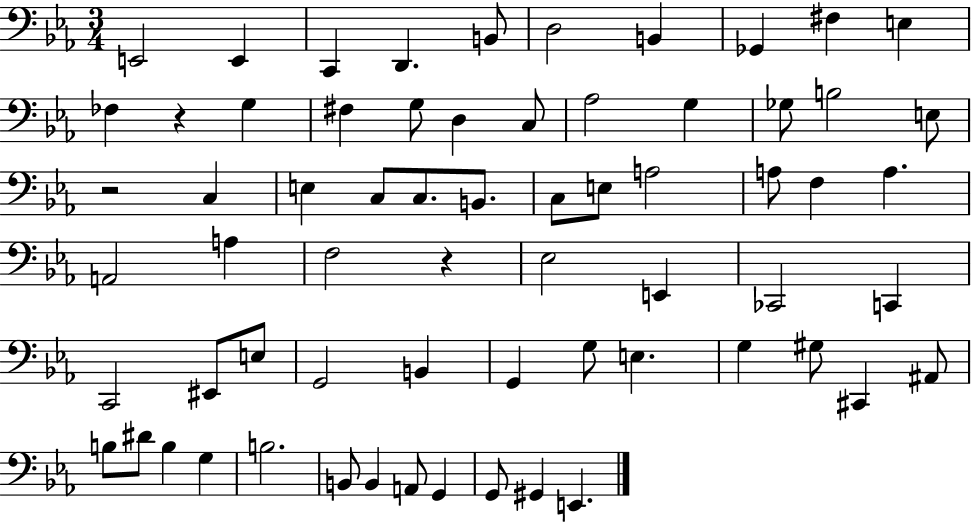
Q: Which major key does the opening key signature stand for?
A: Eb major